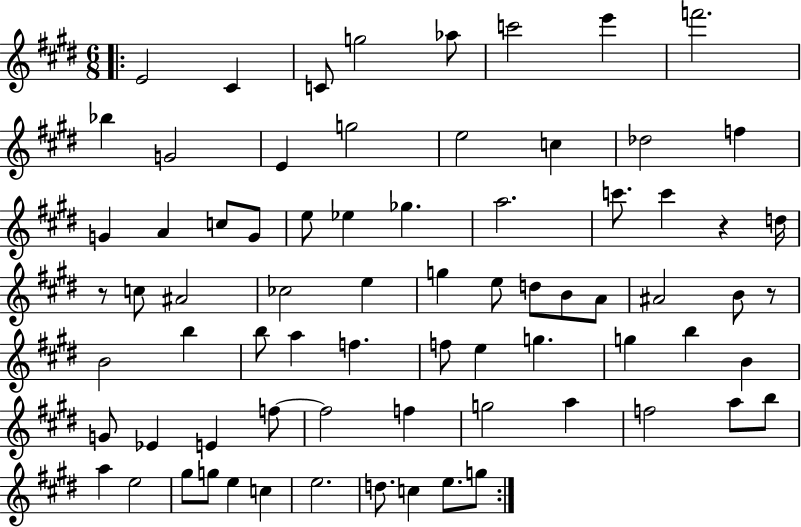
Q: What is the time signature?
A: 6/8